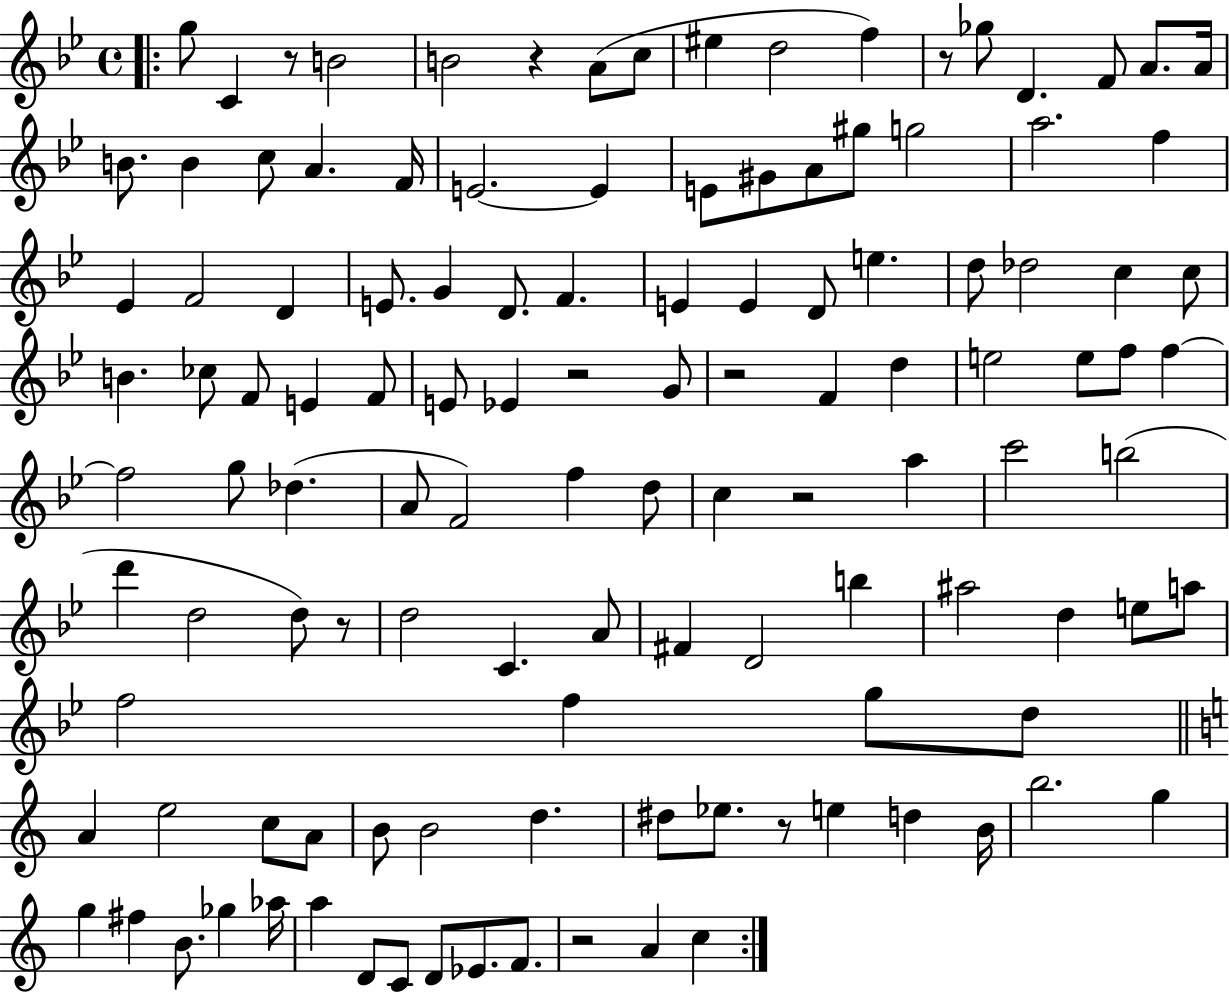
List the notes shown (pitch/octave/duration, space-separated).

G5/e C4/q R/e B4/h B4/h R/q A4/e C5/e E#5/q D5/h F5/q R/e Gb5/e D4/q. F4/e A4/e. A4/s B4/e. B4/q C5/e A4/q. F4/s E4/h. E4/q E4/e G#4/e A4/e G#5/e G5/h A5/h. F5/q Eb4/q F4/h D4/q E4/e. G4/q D4/e. F4/q. E4/q E4/q D4/e E5/q. D5/e Db5/h C5/q C5/e B4/q. Cb5/e F4/e E4/q F4/e E4/e Eb4/q R/h G4/e R/h F4/q D5/q E5/h E5/e F5/e F5/q F5/h G5/e Db5/q. A4/e F4/h F5/q D5/e C5/q R/h A5/q C6/h B5/h D6/q D5/h D5/e R/e D5/h C4/q. A4/e F#4/q D4/h B5/q A#5/h D5/q E5/e A5/e F5/h F5/q G5/e D5/e A4/q E5/h C5/e A4/e B4/e B4/h D5/q. D#5/e Eb5/e. R/e E5/q D5/q B4/s B5/h. G5/q G5/q F#5/q B4/e. Gb5/q Ab5/s A5/q D4/e C4/e D4/e Eb4/e. F4/e. R/h A4/q C5/q